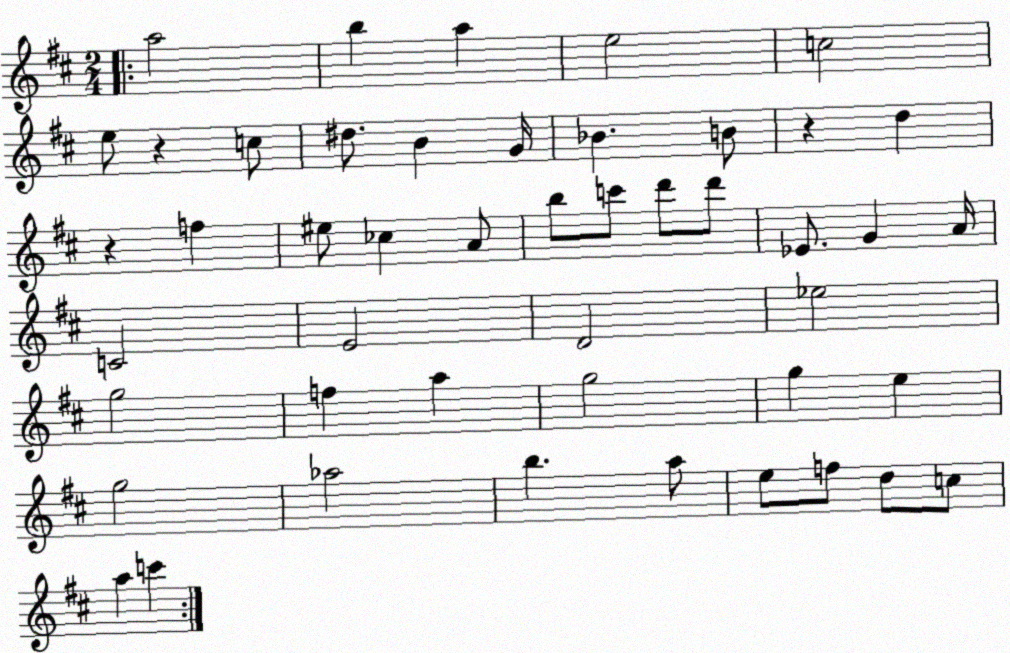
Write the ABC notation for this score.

X:1
T:
M:2/4
L:1/8
K:D
|: a4 | b2 a2 | e4 | =c4 |
e z2 =c | ^d3/2 B2 G/2 | _B3 =B | z2 d2 |
z2 =f2 | ^e _c2 A | b =c' d' d' | _E3/2 G2 A/2 |
=C4 | E4 | D4 | _e4 |
g4 | =f2 a2 | g4 | g2 e2 |
g4 | _a4 | b3 a | e =f d =c |
a2 =c'2 :|